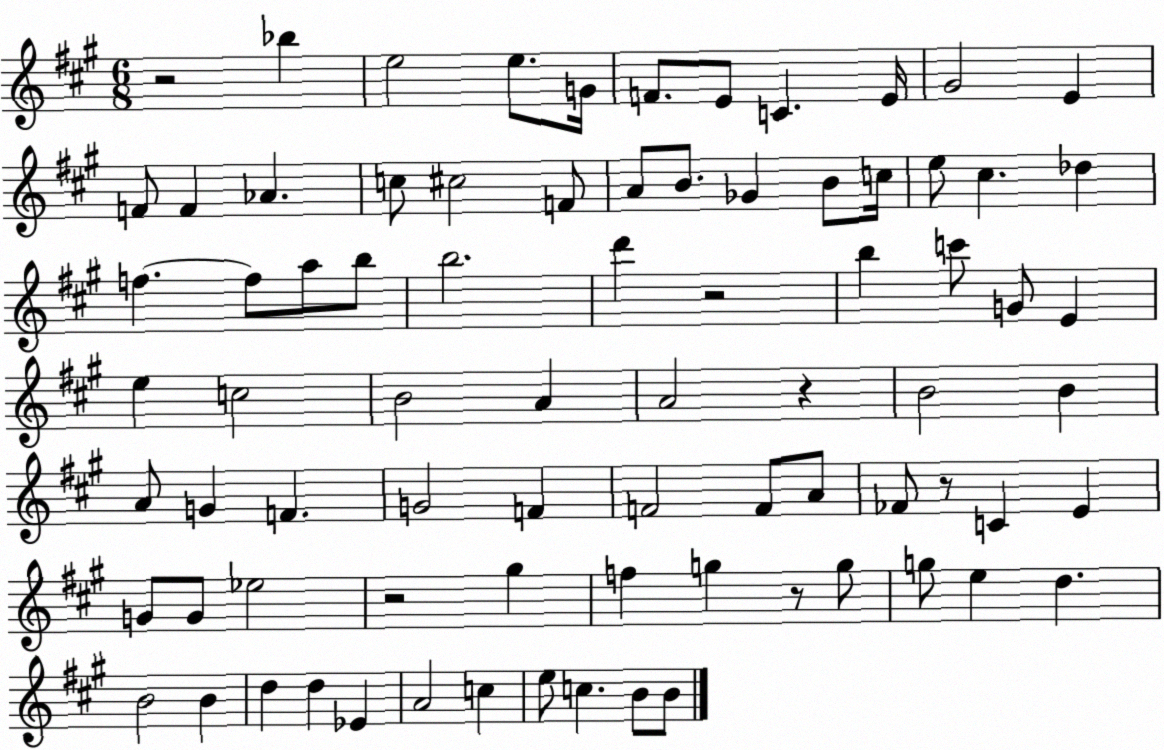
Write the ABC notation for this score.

X:1
T:
M:6/8
L:1/8
K:A
z4 _b2 | e4 e3/2 =G/2 | =F3/2 E =C3 E/2 | G4 E2 |
=F =F2 _A3 | =c ^c4 =F | A B3/2 _G2 B =c/2 | e c3 _d2 |
=f3- =f a b | b6 | d'2 z4 | b2 =c' =G E2 |
e2 =c4 | B4 A2 | A4 z2 | B4 B2 |
A =G2 =F3 | =G4 =F2 | =F4 =F A | _F z =C2 E2 |
=G =G _e4 | z4 g2 | =f2 =g2 z =g | =g e2 d3 |
B4 B2 | d2 d2 _E2 | A4 =c2 | e =c3 B B |]